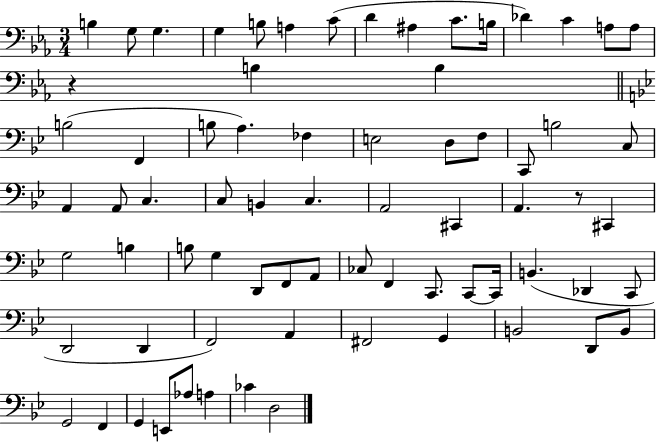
B3/q G3/e G3/q. G3/q B3/e A3/q C4/e D4/q A#3/q C4/e. B3/s Db4/q C4/q A3/e A3/e R/q B3/q B3/q B3/h F2/q B3/e A3/q. Fb3/q E3/h D3/e F3/e C2/e B3/h C3/e A2/q A2/e C3/q. C3/e B2/q C3/q. A2/h C#2/q A2/q. R/e C#2/q G3/h B3/q B3/e G3/q D2/e F2/e A2/e Cb3/e F2/q C2/e. C2/e C2/s B2/q. Db2/q C2/e D2/h D2/q F2/h A2/q F#2/h G2/q B2/h D2/e B2/e G2/h F2/q G2/q E2/e Ab3/e A3/q Cb4/q D3/h